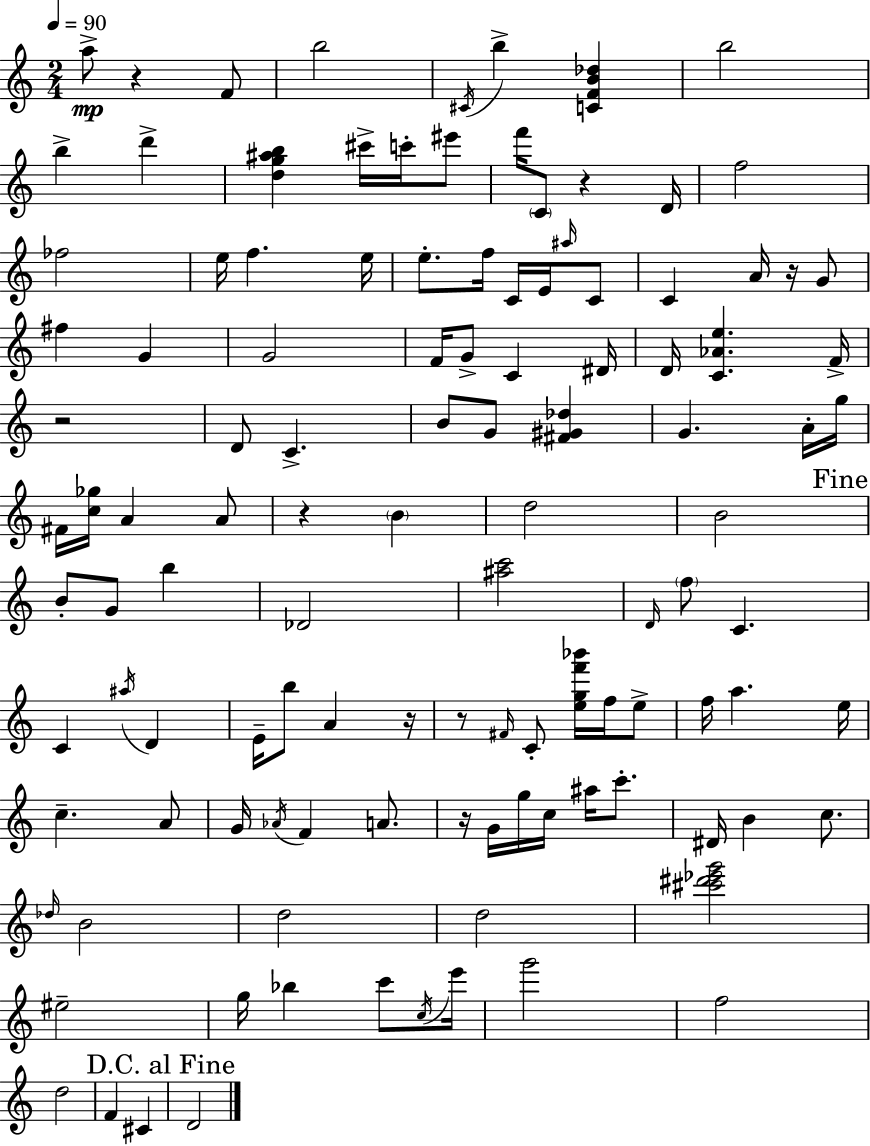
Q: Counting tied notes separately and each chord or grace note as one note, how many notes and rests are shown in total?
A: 116